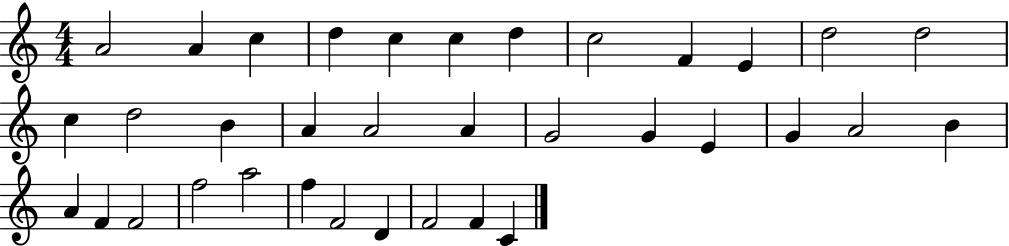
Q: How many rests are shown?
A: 0